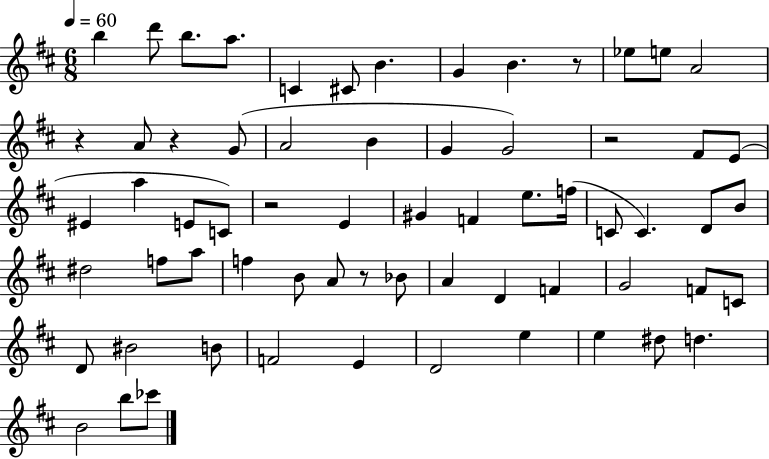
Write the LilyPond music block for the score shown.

{
  \clef treble
  \numericTimeSignature
  \time 6/8
  \key d \major
  \tempo 4 = 60
  b''4 d'''8 b''8. a''8. | c'4 cis'8 b'4. | g'4 b'4. r8 | ees''8 e''8 a'2 | \break r4 a'8 r4 g'8( | a'2 b'4 | g'4 g'2) | r2 fis'8 e'8( | \break eis'4 a''4 e'8 c'8) | r2 e'4 | gis'4 f'4 e''8. f''16( | c'8 c'4.) d'8 b'8 | \break dis''2 f''8 a''8 | f''4 b'8 a'8 r8 bes'8 | a'4 d'4 f'4 | g'2 f'8 c'8 | \break d'8 bis'2 b'8 | f'2 e'4 | d'2 e''4 | e''4 dis''8 d''4. | \break b'2 b''8 ces'''8 | \bar "|."
}